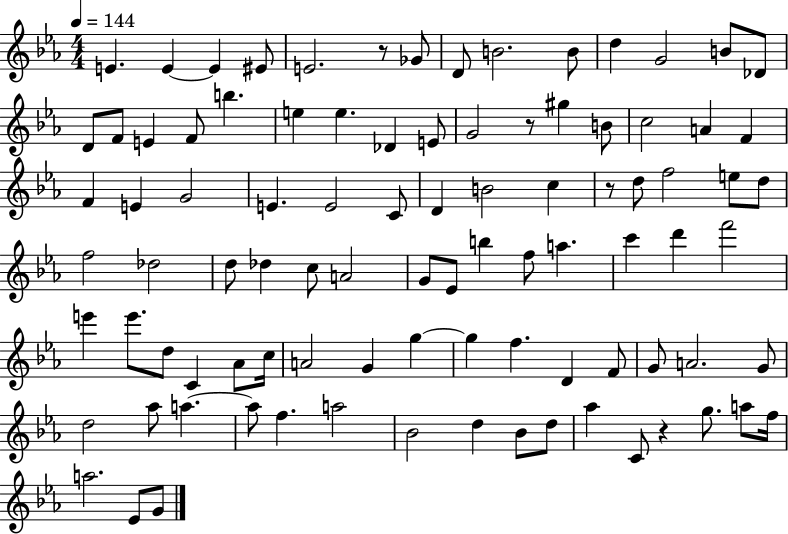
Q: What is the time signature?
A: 4/4